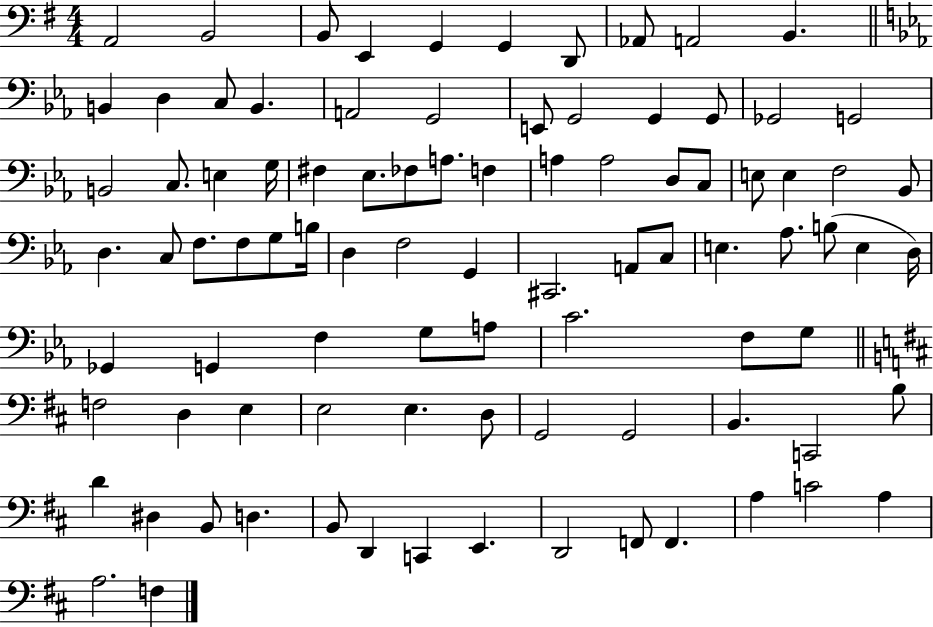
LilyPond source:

{
  \clef bass
  \numericTimeSignature
  \time 4/4
  \key g \major
  a,2 b,2 | b,8 e,4 g,4 g,4 d,8 | aes,8 a,2 b,4. | \bar "||" \break \key ees \major b,4 d4 c8 b,4. | a,2 g,2 | e,8 g,2 g,4 g,8 | ges,2 g,2 | \break b,2 c8. e4 g16 | fis4 ees8. fes8 a8. f4 | a4 a2 d8 c8 | e8 e4 f2 bes,8 | \break d4. c8 f8. f8 g8 b16 | d4 f2 g,4 | cis,2. a,8 c8 | e4. aes8. b8( e4 d16) | \break ges,4 g,4 f4 g8 a8 | c'2. f8 g8 | \bar "||" \break \key b \minor f2 d4 e4 | e2 e4. d8 | g,2 g,2 | b,4. c,2 b8 | \break d'4 dis4 b,8 d4. | b,8 d,4 c,4 e,4. | d,2 f,8 f,4. | a4 c'2 a4 | \break a2. f4 | \bar "|."
}